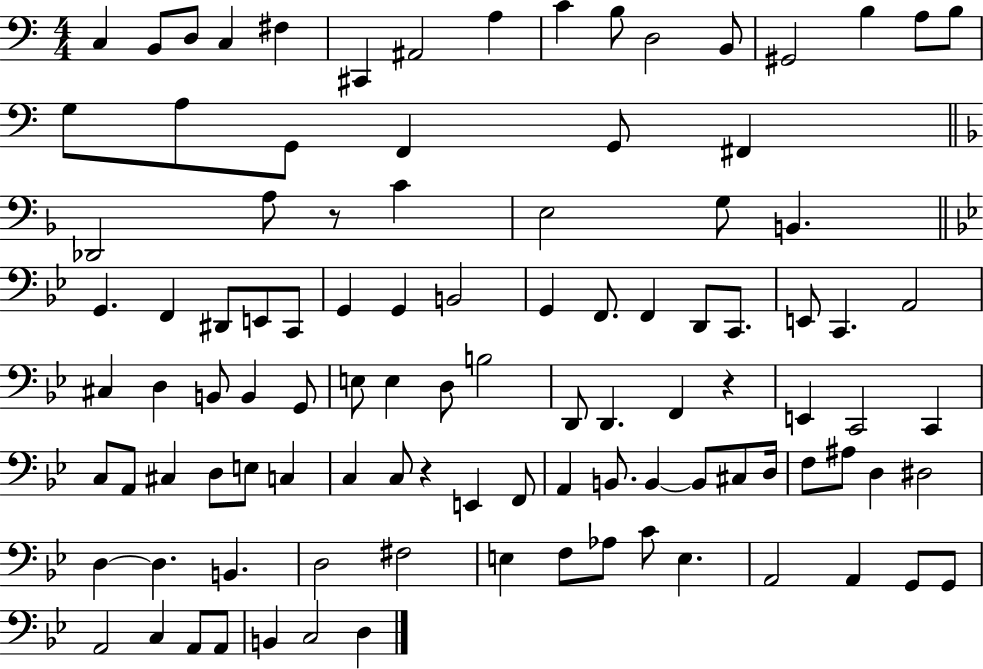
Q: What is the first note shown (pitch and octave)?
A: C3